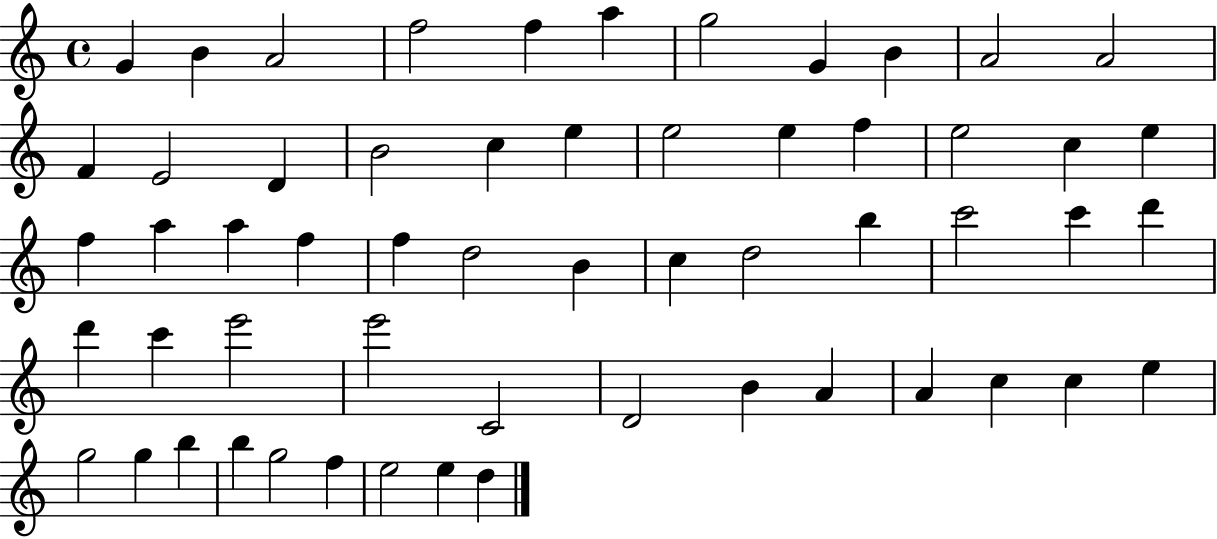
{
  \clef treble
  \time 4/4
  \defaultTimeSignature
  \key c \major
  g'4 b'4 a'2 | f''2 f''4 a''4 | g''2 g'4 b'4 | a'2 a'2 | \break f'4 e'2 d'4 | b'2 c''4 e''4 | e''2 e''4 f''4 | e''2 c''4 e''4 | \break f''4 a''4 a''4 f''4 | f''4 d''2 b'4 | c''4 d''2 b''4 | c'''2 c'''4 d'''4 | \break d'''4 c'''4 e'''2 | e'''2 c'2 | d'2 b'4 a'4 | a'4 c''4 c''4 e''4 | \break g''2 g''4 b''4 | b''4 g''2 f''4 | e''2 e''4 d''4 | \bar "|."
}